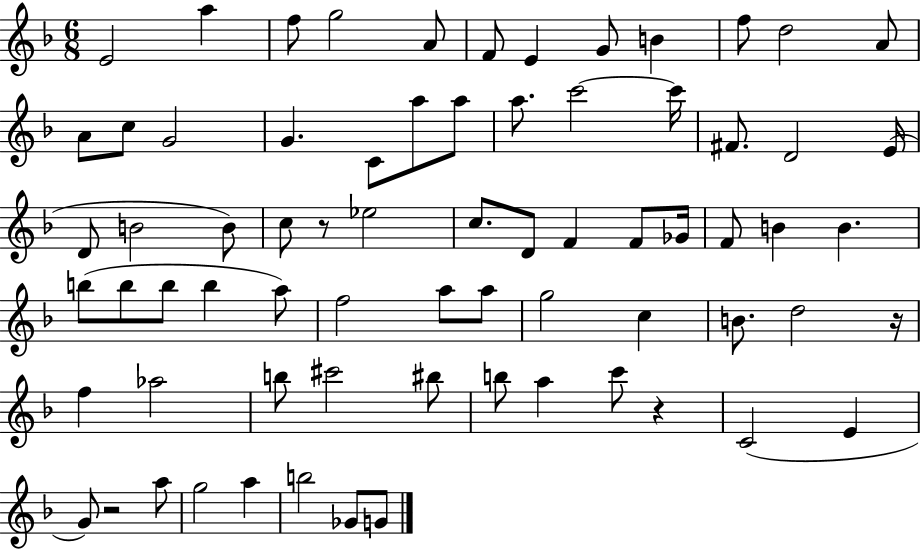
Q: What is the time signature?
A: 6/8